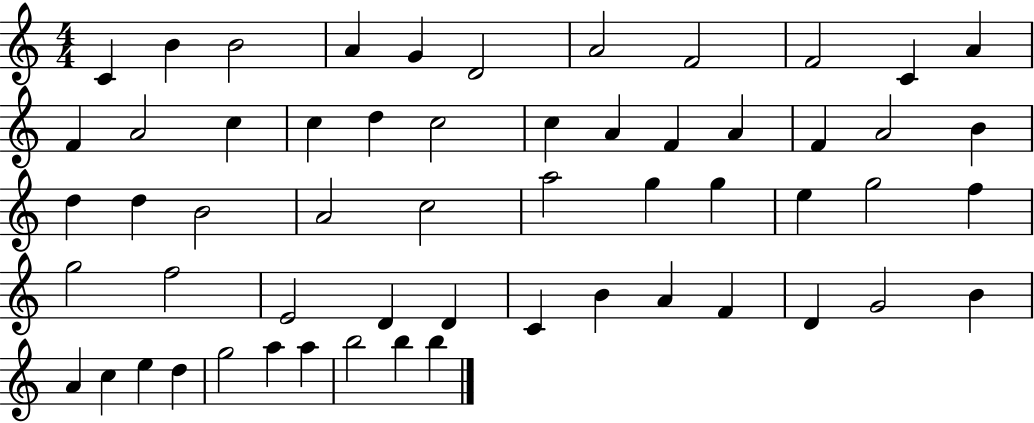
C4/q B4/q B4/h A4/q G4/q D4/h A4/h F4/h F4/h C4/q A4/q F4/q A4/h C5/q C5/q D5/q C5/h C5/q A4/q F4/q A4/q F4/q A4/h B4/q D5/q D5/q B4/h A4/h C5/h A5/h G5/q G5/q E5/q G5/h F5/q G5/h F5/h E4/h D4/q D4/q C4/q B4/q A4/q F4/q D4/q G4/h B4/q A4/q C5/q E5/q D5/q G5/h A5/q A5/q B5/h B5/q B5/q